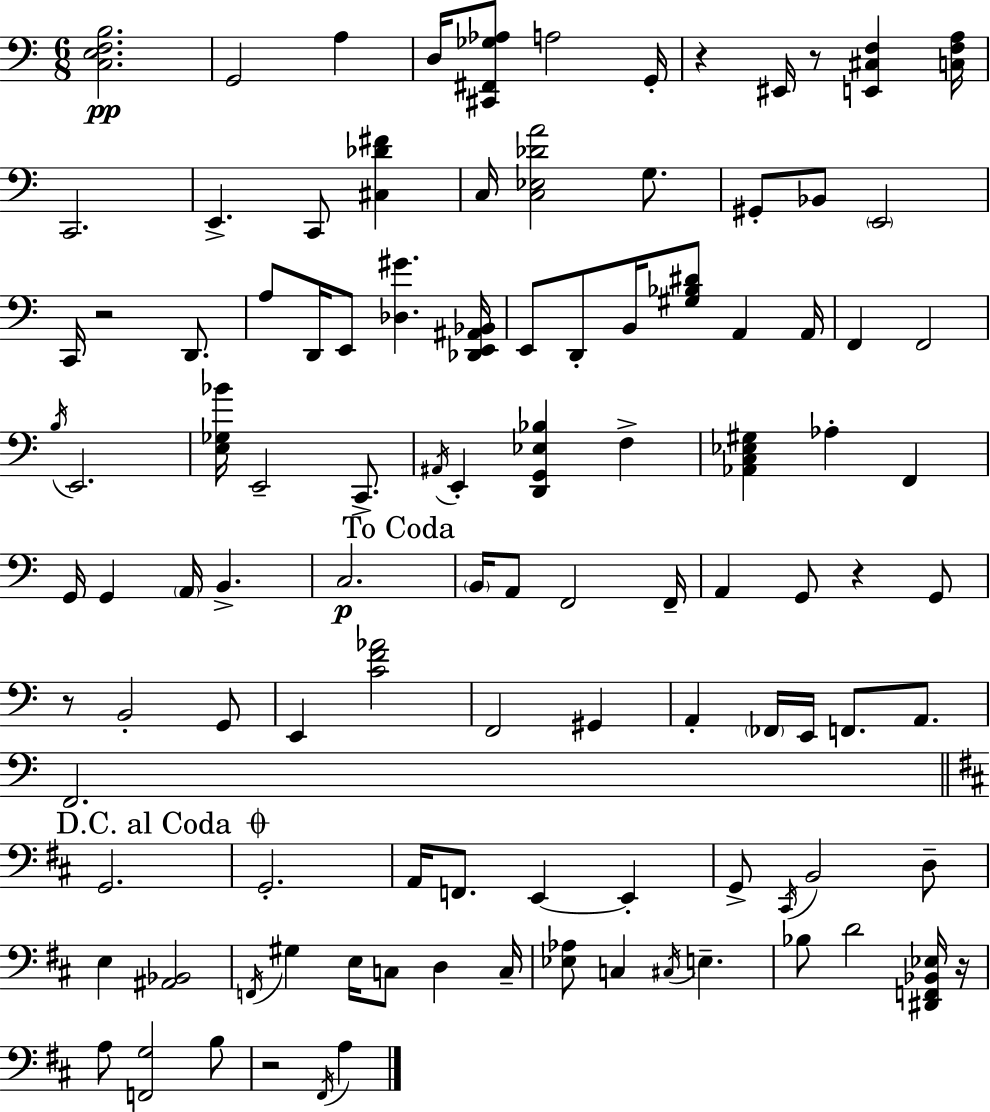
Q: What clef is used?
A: bass